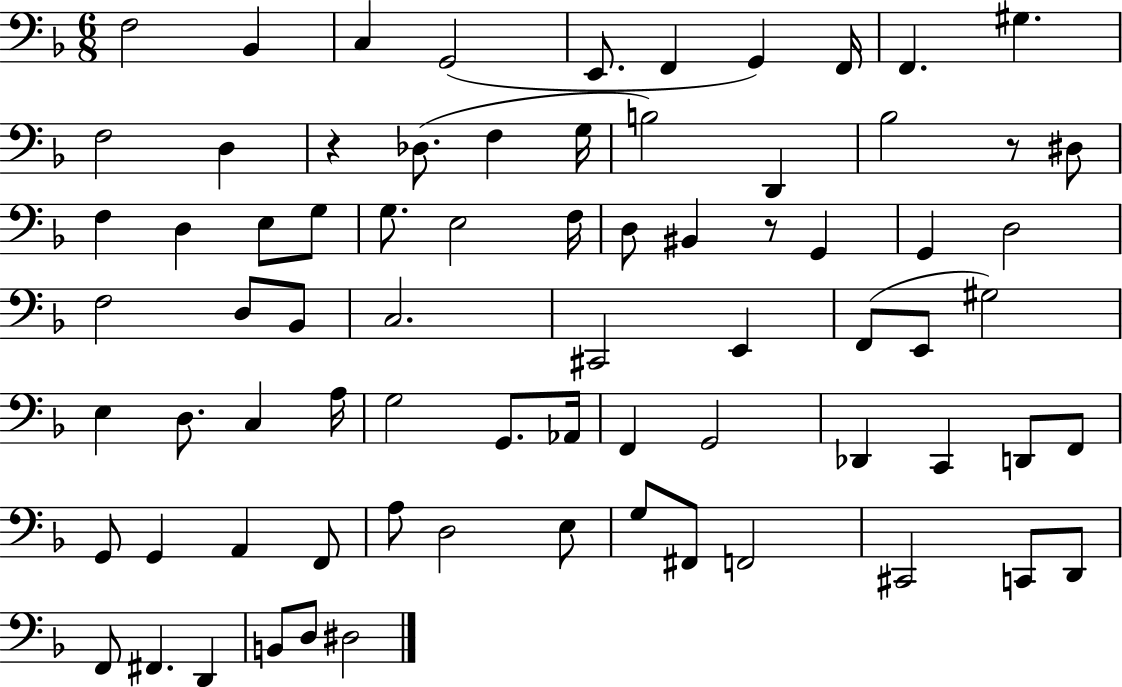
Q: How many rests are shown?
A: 3